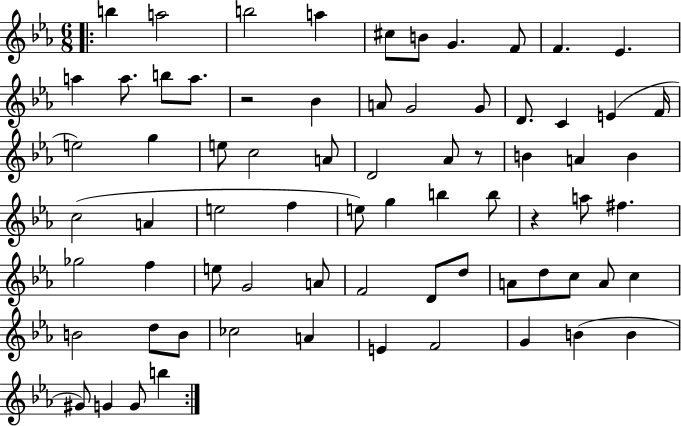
{
  \clef treble
  \numericTimeSignature
  \time 6/8
  \key ees \major
  \repeat volta 2 { \bar ".|:" b''4 a''2 | b''2 a''4 | cis''8 b'8 g'4. f'8 | f'4. ees'4. | \break a''4 a''8. b''8 a''8. | r2 bes'4 | a'8 g'2 g'8 | d'8. c'4 e'4( f'16 | \break e''2) g''4 | e''8 c''2 a'8 | d'2 aes'8 r8 | b'4 a'4 b'4 | \break c''2( a'4 | e''2 f''4 | e''8) g''4 b''4 b''8 | r4 a''8 fis''4. | \break ges''2 f''4 | e''8 g'2 a'8 | f'2 d'8 d''8 | a'8 d''8 c''8 a'8 c''4 | \break b'2 d''8 b'8 | ces''2 a'4 | e'4 f'2 | g'4 b'4( b'4 | \break gis'8) g'4 g'8 b''4 | }
}